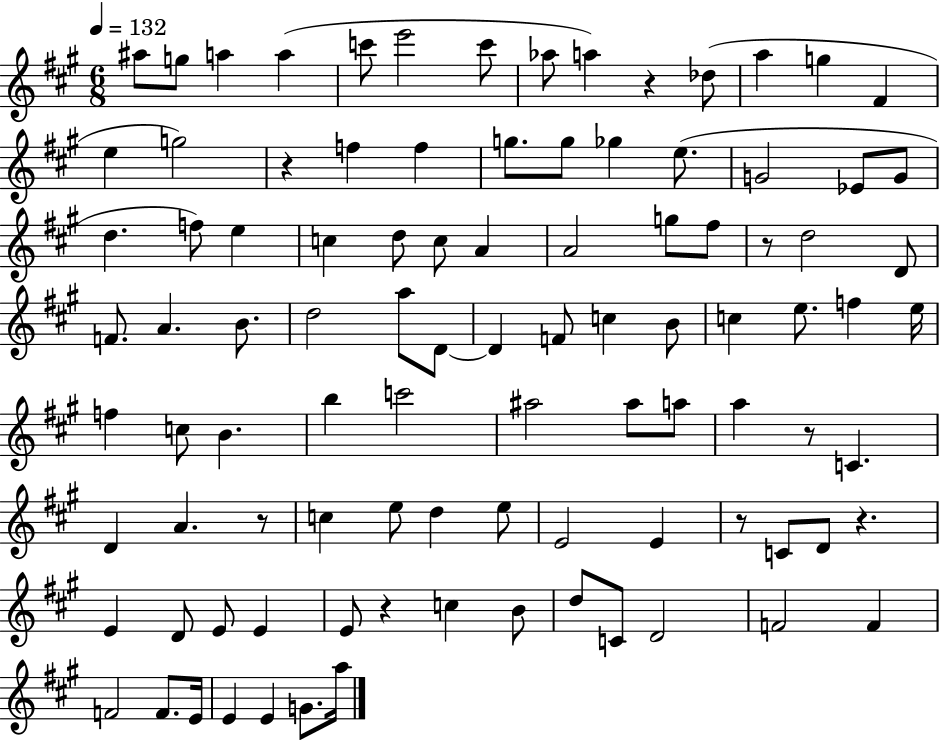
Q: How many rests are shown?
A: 8